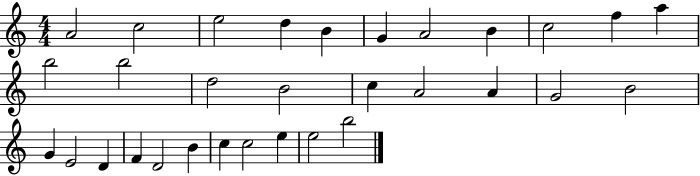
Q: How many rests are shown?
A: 0